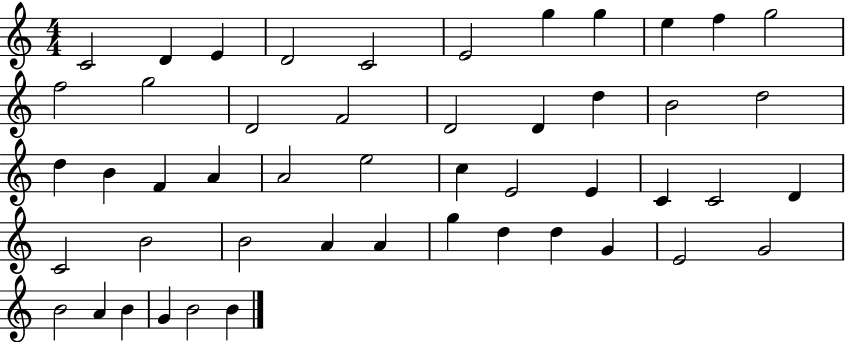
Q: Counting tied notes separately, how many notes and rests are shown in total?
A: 49